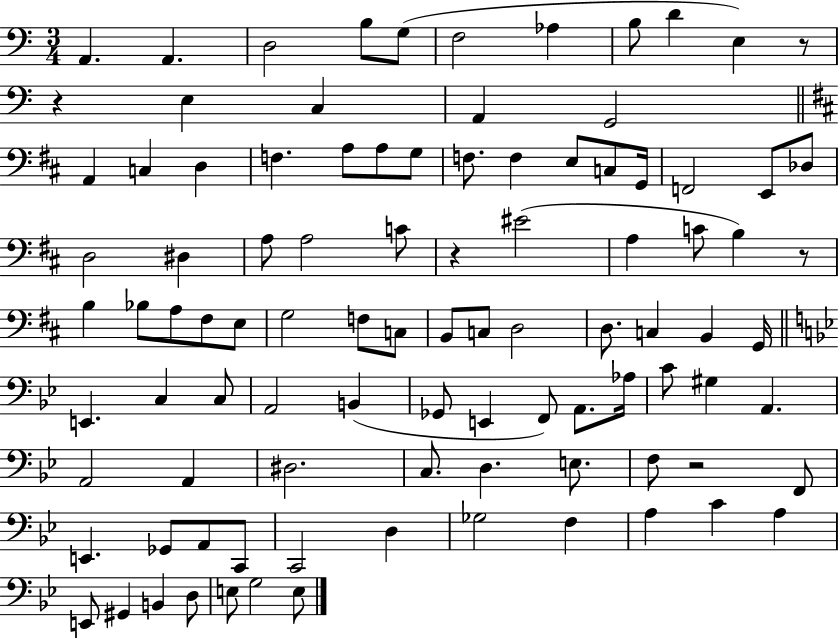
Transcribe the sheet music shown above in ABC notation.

X:1
T:
M:3/4
L:1/8
K:C clef=bass
A,,3 A,,3 | D,4 B, (G, | F,4 _A,2 | B, D2 E,2) z |
z2 E,2 C,2 | A,,2 G,,4 ||
K:D clef=bass
A,,2 =C,2 D,2 | =F,3 A, A, G, | =F,3/2 =F,2 E, =C, G,,/2 | =F,,4 E,, _D, |
D,4 ^D,2 | A, A,4 =C | z2 (^E4 | A,2 =C B,2) z |
B,2 _B, A, F, E, | G,4 =F, =C, | B,, =C, D,4 | D,3/2 =C,2 B,,2 G,,/2 ||
K:Bb clef=bass
=E,,3 C,2 C, | A,,4 (=B,,2 | _G,, =E,,2 F,,) A,,3/2 _A,/2 | C ^G,2 A,,3 |
A,,4 A,,2 | ^D,6 | C,3/2 D,3 =E,3/2 | F, z4 F,, |
=E,,3 _G,, A,, C,, | C,,4 D,2 | _G,4 F,2 | A,2 C2 A,2 |
=E,, ^G,,2 =B,,2 D, | =E, G,4 =E, |]